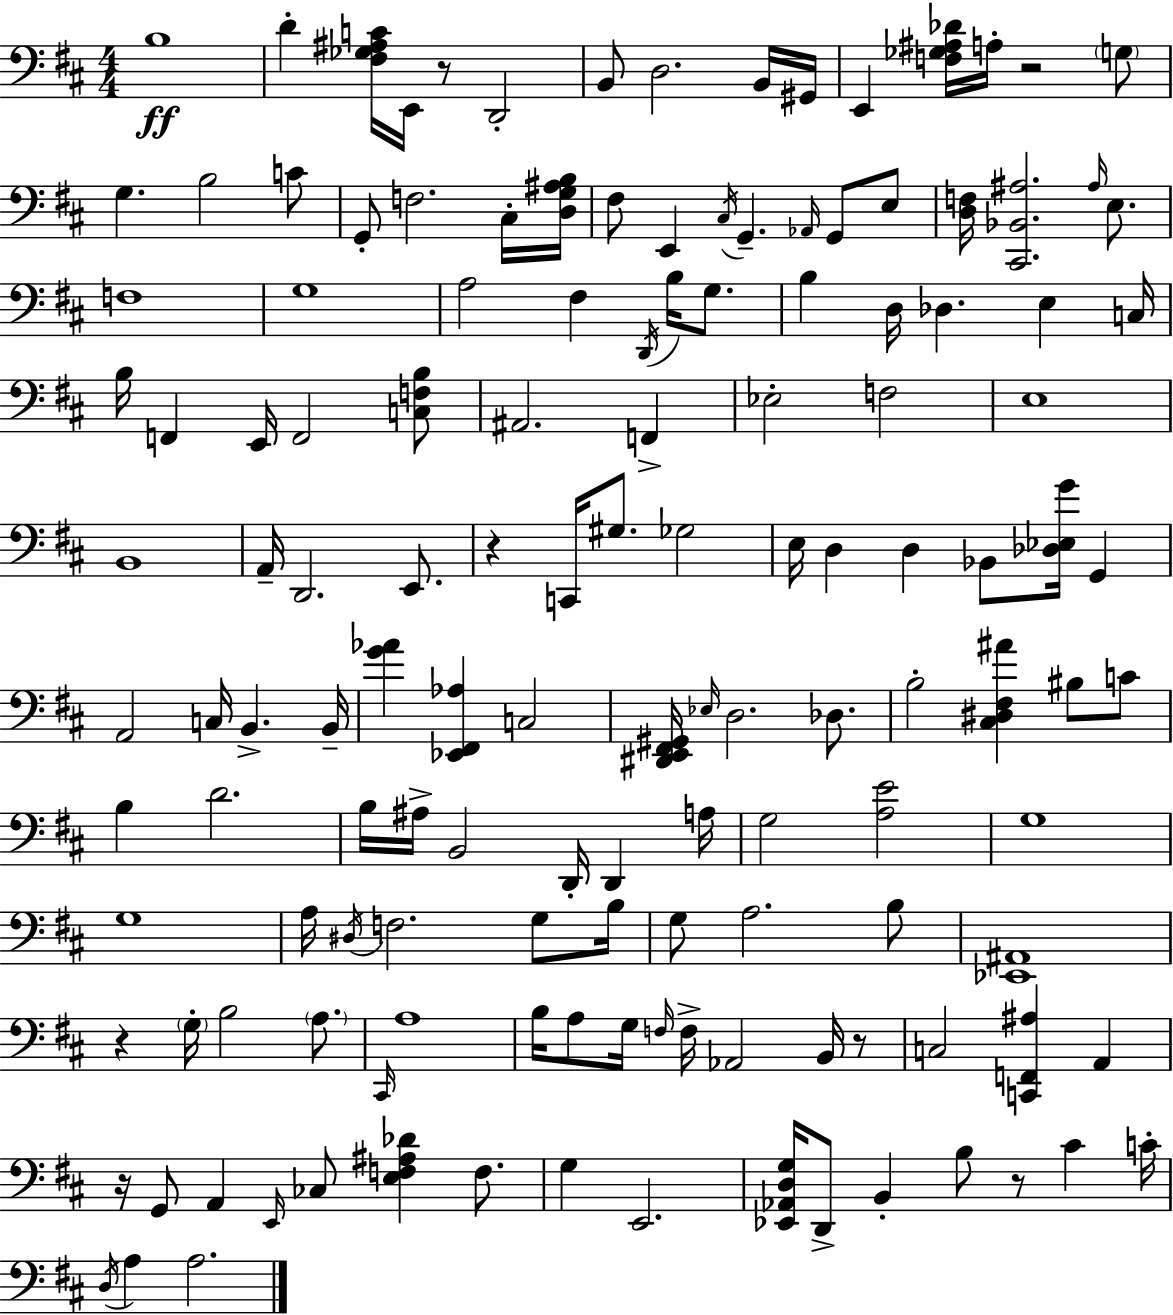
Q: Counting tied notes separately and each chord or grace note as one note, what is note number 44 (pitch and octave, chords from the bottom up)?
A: B3